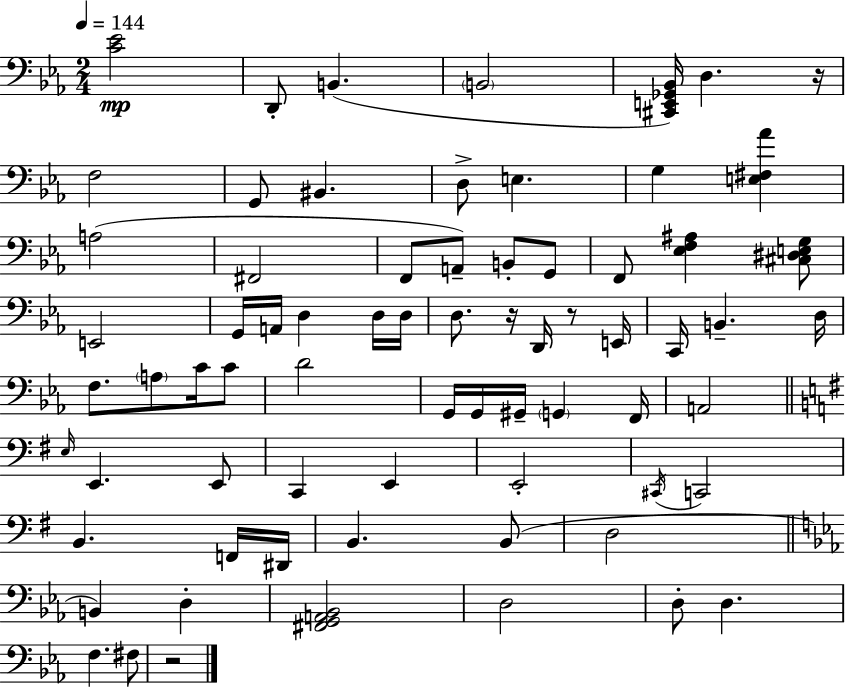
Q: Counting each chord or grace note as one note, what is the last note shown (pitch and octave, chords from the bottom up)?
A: F#3